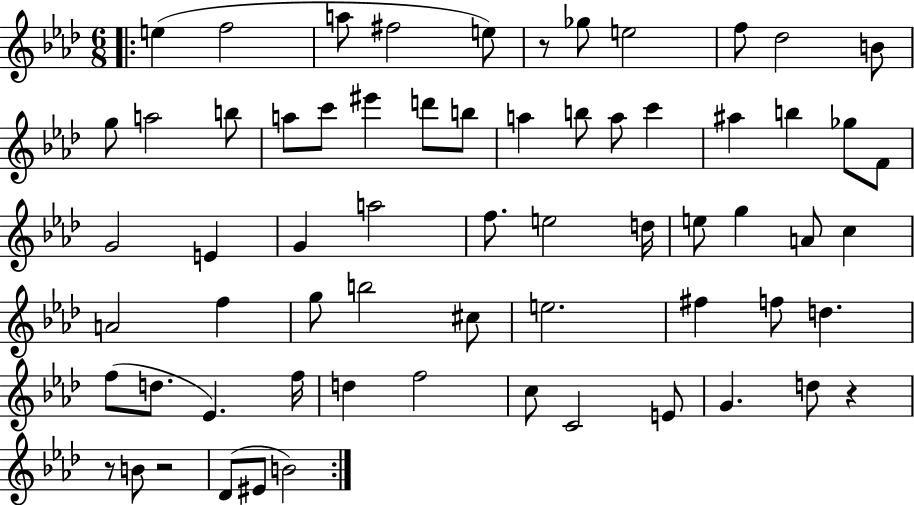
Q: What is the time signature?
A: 6/8